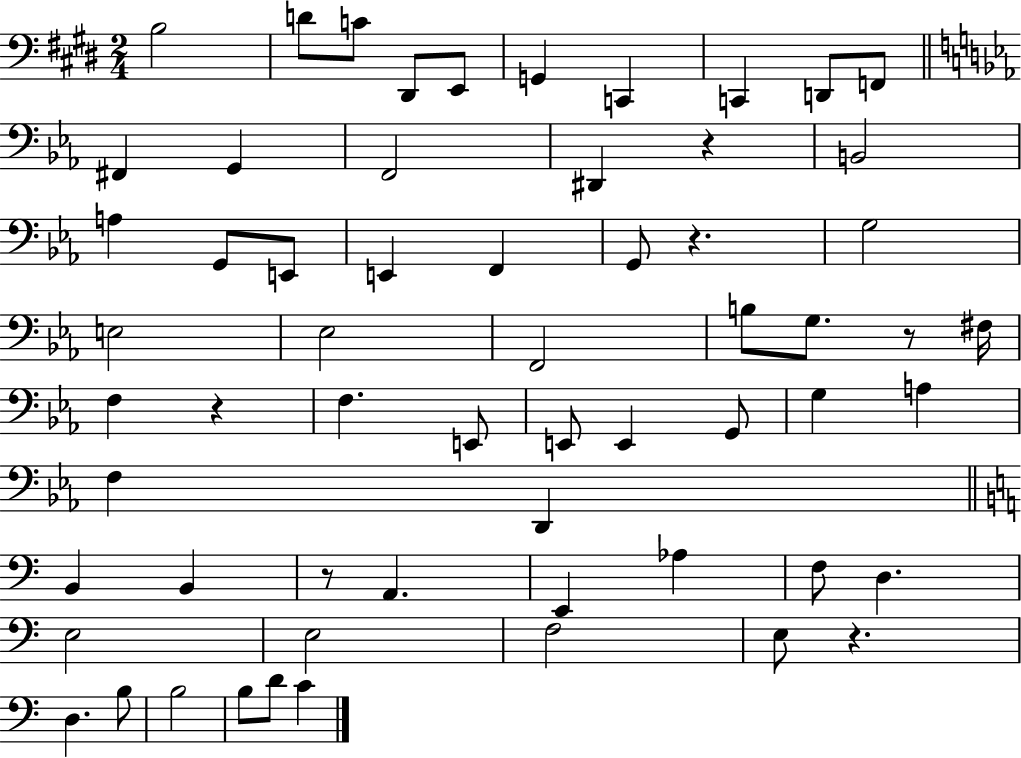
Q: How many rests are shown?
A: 6